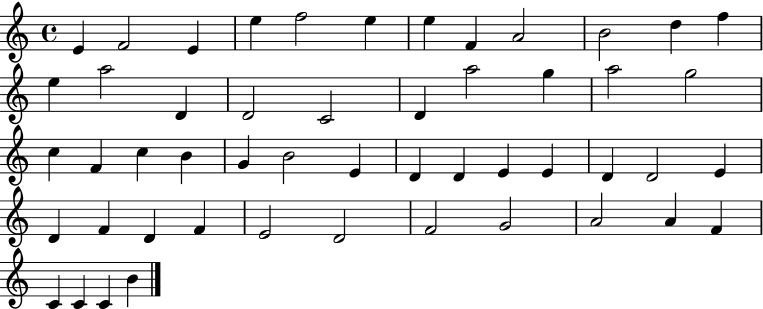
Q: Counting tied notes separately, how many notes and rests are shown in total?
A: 51